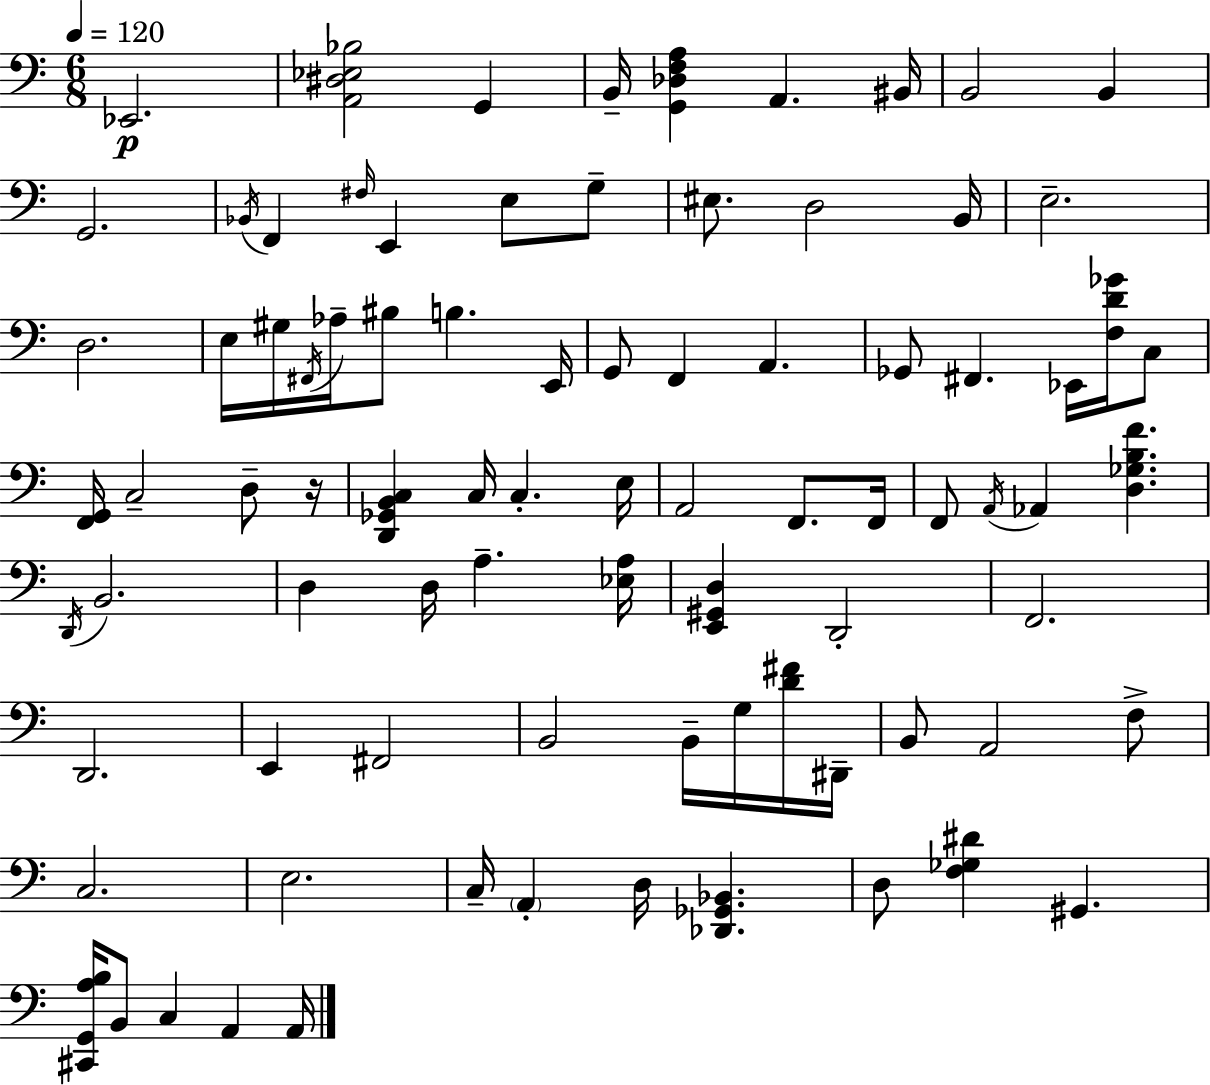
Eb2/h. [A2,D#3,Eb3,Bb3]/h G2/q B2/s [G2,Db3,F3,A3]/q A2/q. B#2/s B2/h B2/q G2/h. {Bb2/s} F2/q {F#3/s} E2/q E3/e G3/e E#3/e. D3/h B2/s E3/h. D3/h. E3/s G#3/s {F#2/s} Ab3/s B#3/e B3/q. E2/s G2/e F2/q A2/q. Gb2/e F#2/q. Eb2/s [F3,D4,Gb4]/s C3/e [F2,G2]/s C3/h D3/e R/s [D2,Gb2,B2,C3]/q C3/s C3/q. E3/s A2/h F2/e. F2/s F2/e {A2/s} Ab2/q [D3,Gb3,B3,F4]/q. {D2/s} B2/h. D3/q D3/s A3/q. [Eb3,A3]/s [E2,G#2,D3]/q D2/h F2/h. D2/h. E2/q F#2/h B2/h B2/s G3/s [D4,F#4]/s D#2/s B2/e A2/h F3/e C3/h. E3/h. C3/s A2/q D3/s [Db2,Gb2,Bb2]/q. D3/e [F3,Gb3,D#4]/q G#2/q. [C#2,G2,A3,B3]/s B2/e C3/q A2/q A2/s